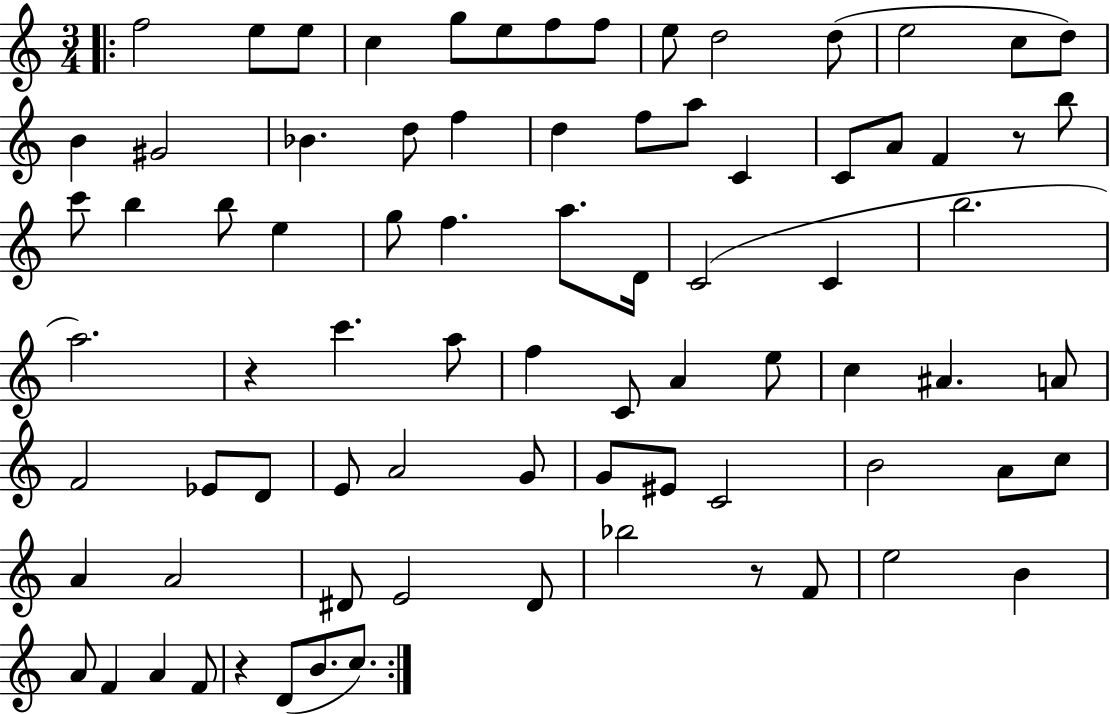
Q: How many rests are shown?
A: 4